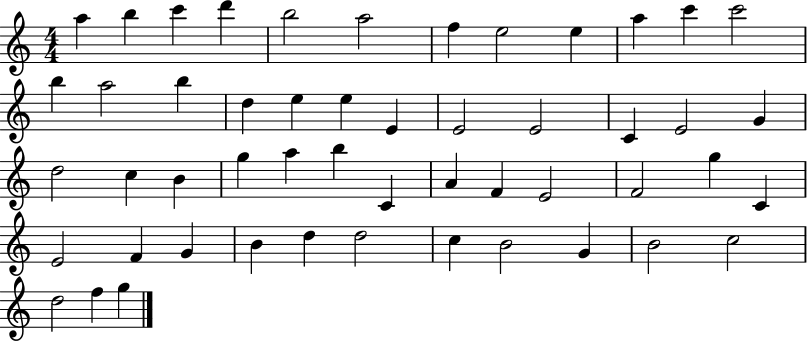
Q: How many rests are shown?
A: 0